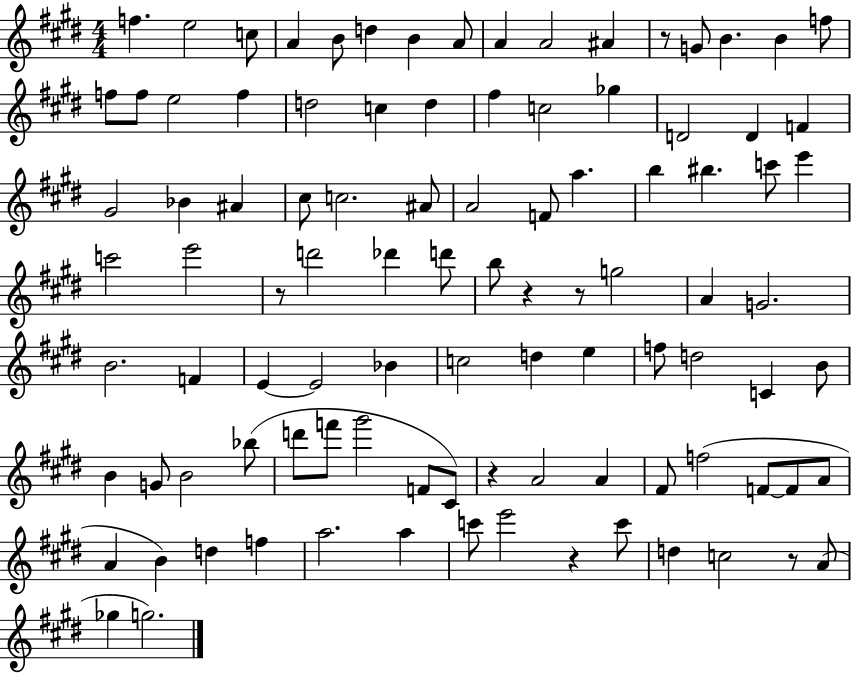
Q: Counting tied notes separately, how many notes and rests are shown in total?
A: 99